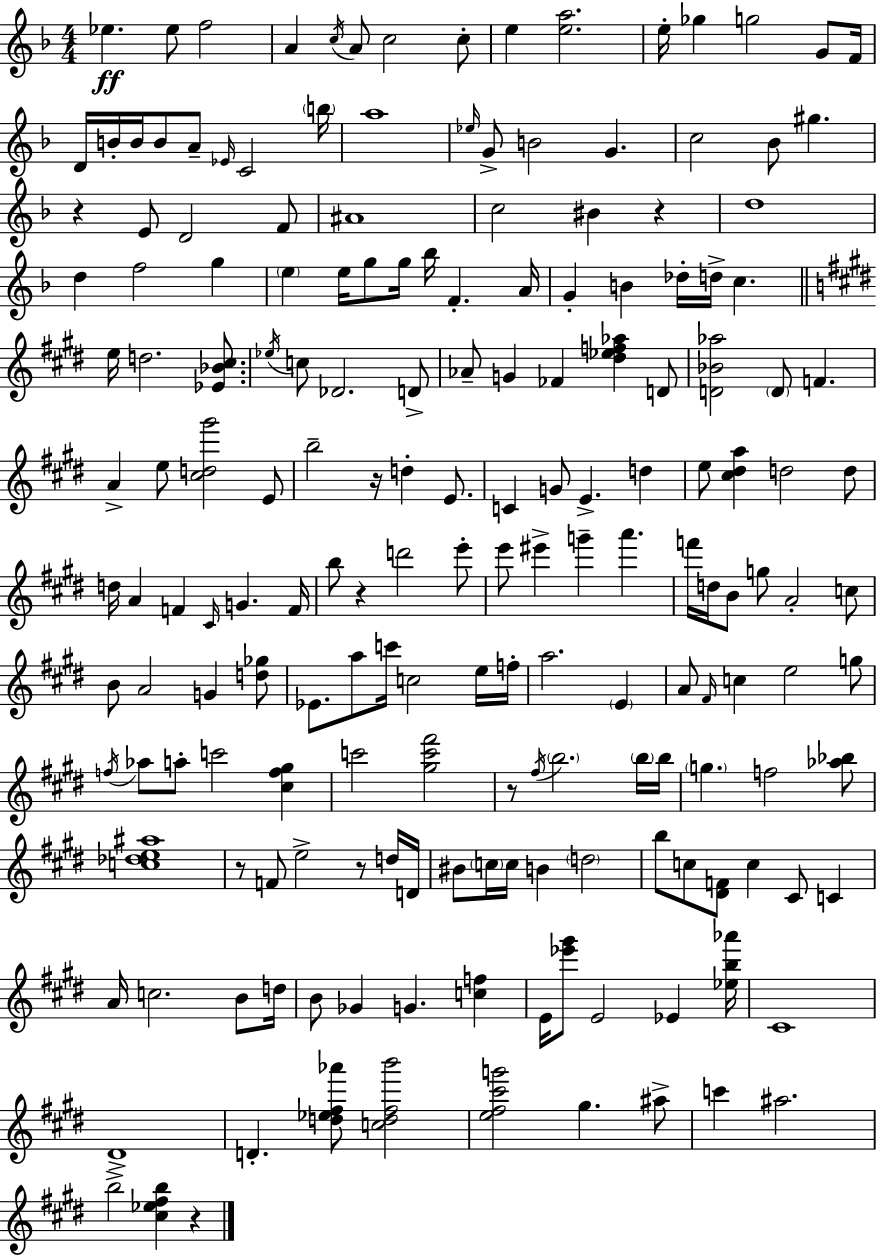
X:1
T:
M:4/4
L:1/8
K:F
!ff!_e3 _e f4 | A2 {/c/2} A c4 .c | e2 [ea]6 | .e/2 _g2 =g4 =G F/2 |
D/2 .=B/2 =B/2 =B !tenuto!A {_E/2} C4 =b/2 | a8 | {_e/2} !accent!G =B4 G3 | c4 B ^g3 |
z2 E D4 F | ^A8 | c4 ^B2 z2 | d8 |
d2 f4 g2 | e2 e/2 g g/2 b/2 .F3 A/2 | .G2 =B2 ._d/2 !accent!=d/2 c3 ||
K:E
e/2 =d6 [_E_Bc]3/2 | {/_e/2} =c _D6 !accent!=D | !tenuto!_A =G2 _F2 [d_e=f_a]2 =D | [=D_B_a]4 =D =F3 |
!accent!A2 e [c=dg']4 E | !tenuto!b4 z/2 .=d2 E3/2 | =C2 =G !accent!E3 =d2 | e [cda]2 =d4 =d |
=d/2 A2 =F2 {C/2} =G3 =F/2 | b z2 =d'4 .e' | e' !accent!^e'2 !tenuto!=g'2 a'3 | =f'/2 =d/2 B =g .A4 =c |
B A4 =G2 [=d_g] | _E3/2 a =c'/2 =c4 =e/2 .=f/2 | a6 E2 | A {F/2} =c2 e4 =g |
{/=f/2} _a .=a =c'4 [^c=fg]2 | =c'4 [g=c'f']4 | z {/f/2} b6 b/2 b/2 | =g3 =f4 [_a_b] |
[=c_de^a]8 | z =F !accent!e4 z =d/2 =D/2 | ^B =c/2 =c/2 =B2 =d4 | b =c [D=F] =c2 ^C =C2 |
A/2 =c6 B =d/2 | B _G2 =G3 [=c=f]2 | E/2 [_e'g'] =E4 _E2 [_eb_a']/2 | C8 |
!accent!D8 | .=D3 [=d_ef_a'] [=c=dfb']4 | [efc'=g']4 ^g3 !accent!^a | =c'2 ^a6 |
!accent!b4 [c_efb]2 z2 |]